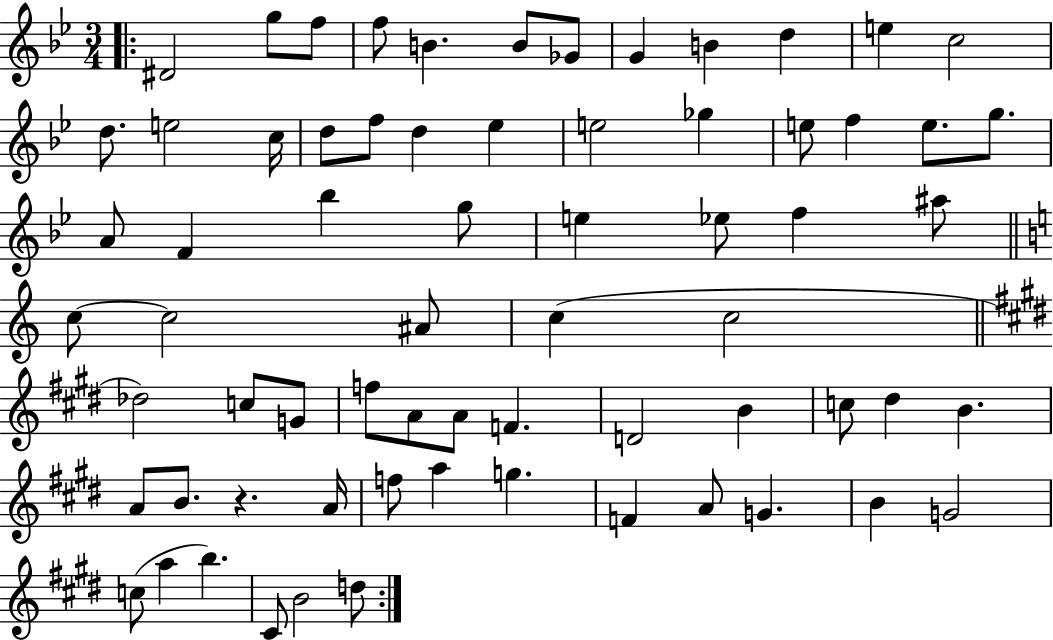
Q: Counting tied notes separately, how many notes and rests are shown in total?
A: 68